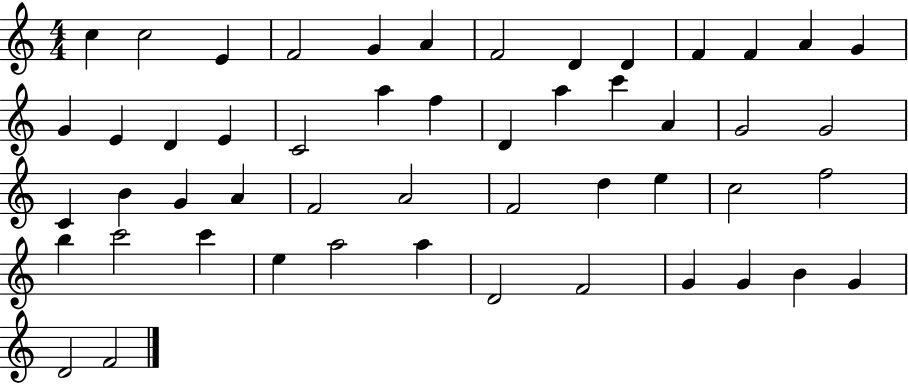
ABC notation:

X:1
T:
M:4/4
L:1/8
K:C
c2 c4 E2 | F4 G2 A2 | F4 D2 D2 | F2 F2 A2 G2 |
G2 E2 D2 E2 | C4 a2 f2 | D2 a2 c'2 A2 | G4 G4 |
C2 B2 G2 A2 | F4 A4 | F4 d2 e2 | c4 f4 |
b2 c'4 c'2 | e2 a4 a2 | D4 F4 | G2 G2 B2 G2 |
D4 F4 |]